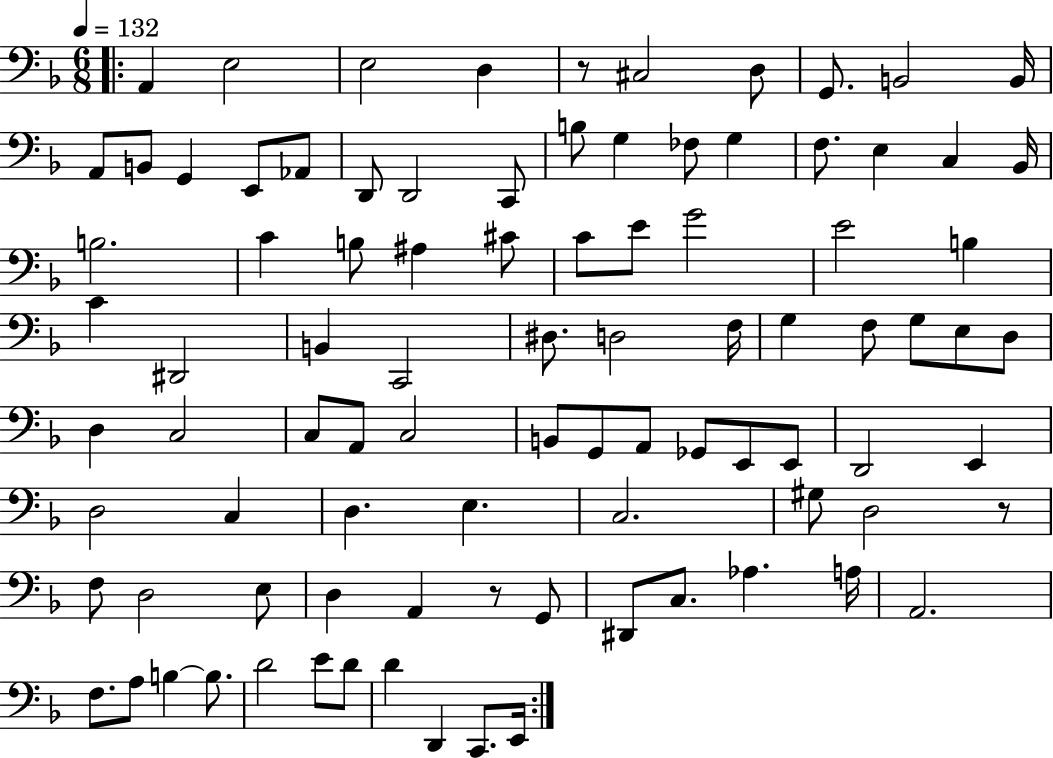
X:1
T:
M:6/8
L:1/8
Q:1/4=132
K:F clef=bass
|: A,,2 E,4 | E,4 D,2 | z ^C,4 D, | G,,3/2 =B,,4 =B,,/2 |
A,, =B,, G,,2 E,, _A,, | D,, D,,4 C,, | =B, G,2 _F, G,2 | F,3/2 E,2 C,2 B,,/2 |
=B,6 | C2 =B, ^A,2 ^C | C E G4 | E4 =B,2 |
C2 ^D,,4 | =B,,2 C,,4 | ^D,3/2 =D,4 F,/2 | G,2 F, G, E, D, |
D,2 C,4 | C, A,, C,4 | =B,, G,, A,, _G,, E,, E,, | D,,4 E,,2 |
D,4 C,2 | D,3 E,3 | C,6 | ^G, D,4 z |
F, D,4 E, | D,2 A,,2 z G,, | ^D,, C,3/2 _A,3 =A,/2 | A,,6 |
F,3/2 A, =B,2- =B,3/2 | D4 E D | D2 D,,2 C,,3/2 E,,/2 :|